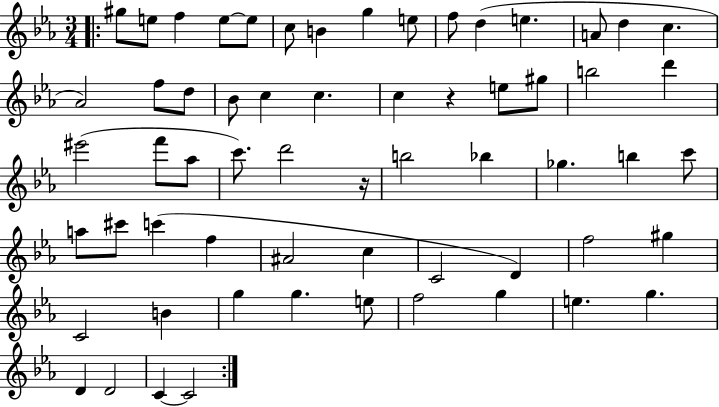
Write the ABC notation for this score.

X:1
T:
M:3/4
L:1/8
K:Eb
|: ^g =e f2 =e- =e | c =B2 g2 =e | f (d2 =e3 | =A d2 c3 |
A4) f d | B c2 c3 | c2 z2 =e ^g | =b4 d'2 |
(^e'4 f' a | c'3/2) d'4 z/2 | =b4 _b2 | _g3 =b2 c' |
=a ^c' (=c'2 f2 | ^A4 c2 | C4 D2) | f4 ^g2 |
C4 =B2 | g2 g3 =e | f4 g2 | =e3 g3 |
D2 D4 | C2- C4 :|